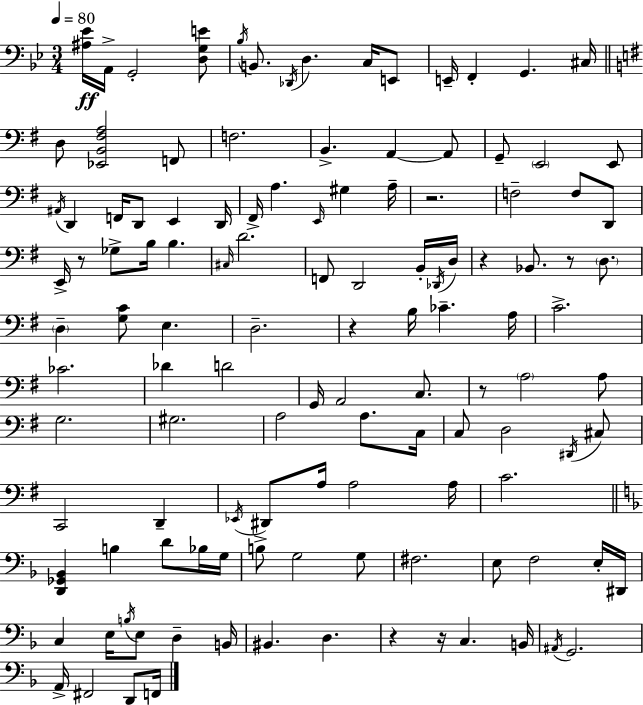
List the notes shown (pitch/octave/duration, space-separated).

[A#3,Eb4]/s A2/s G2/h [D3,G3,E4]/e {Bb3/s} B2/e. {Db2/s} D3/q. C3/s E2/e E2/s F2/q G2/q. C#3/s D3/e [Eb2,B2,F#3,A3]/h F2/e F3/h. B2/q. A2/q A2/e G2/e E2/h E2/e {A#2/s} D2/q F2/s D2/e E2/q D2/s F#2/s A3/q. {E2/s} G#3/q A3/s R/h. F3/h F3/e D2/e E2/s R/e Gb3/e B3/s B3/q. {C#3/s} D4/h. F2/e D2/h B2/s {Db2/s} D3/s R/q Bb2/e. R/e D3/e. D3/q [G3,C4]/e E3/q. D3/h. R/q B3/s Cb4/q. A3/s C4/h. Cb4/h. Db4/q D4/h G2/s A2/h C3/e. R/e A3/h A3/e G3/h. G#3/h. A3/h A3/e. C3/s C3/e D3/h {D#2/s} C#3/e C2/h D2/q {Eb2/s} D#2/e A3/s A3/h A3/s C4/h. [D2,Gb2,Bb2]/q B3/q D4/e Bb3/s G3/s B3/e G3/h G3/e F#3/h. E3/e F3/h E3/s D#2/s C3/q E3/s {B3/s} E3/e D3/q B2/s B#2/q. D3/q. R/q R/s C3/q. B2/s {A#2/s} G2/h. A2/s F#2/h D2/e F2/s